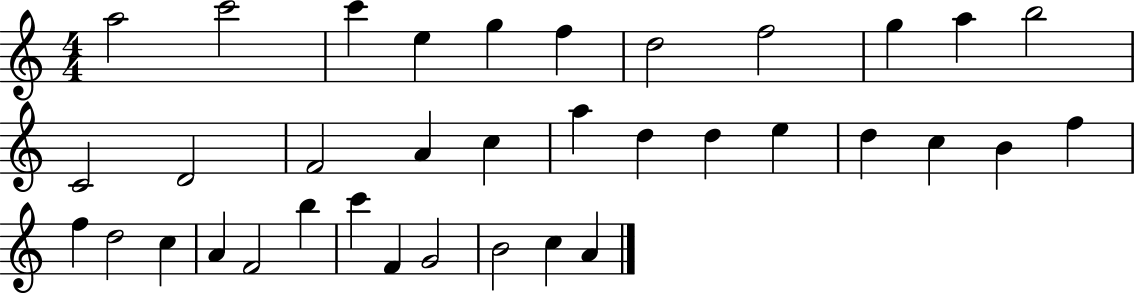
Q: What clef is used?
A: treble